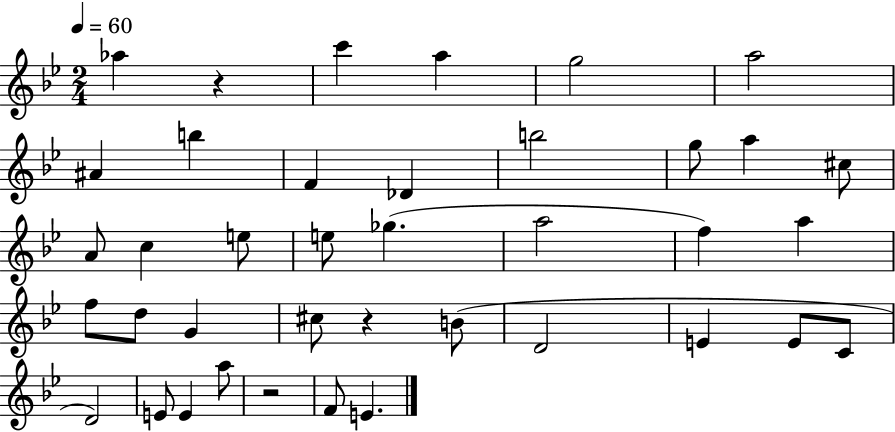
Ab5/q R/q C6/q A5/q G5/h A5/h A#4/q B5/q F4/q Db4/q B5/h G5/e A5/q C#5/e A4/e C5/q E5/e E5/e Gb5/q. A5/h F5/q A5/q F5/e D5/e G4/q C#5/e R/q B4/e D4/h E4/q E4/e C4/e D4/h E4/e E4/q A5/e R/h F4/e E4/q.